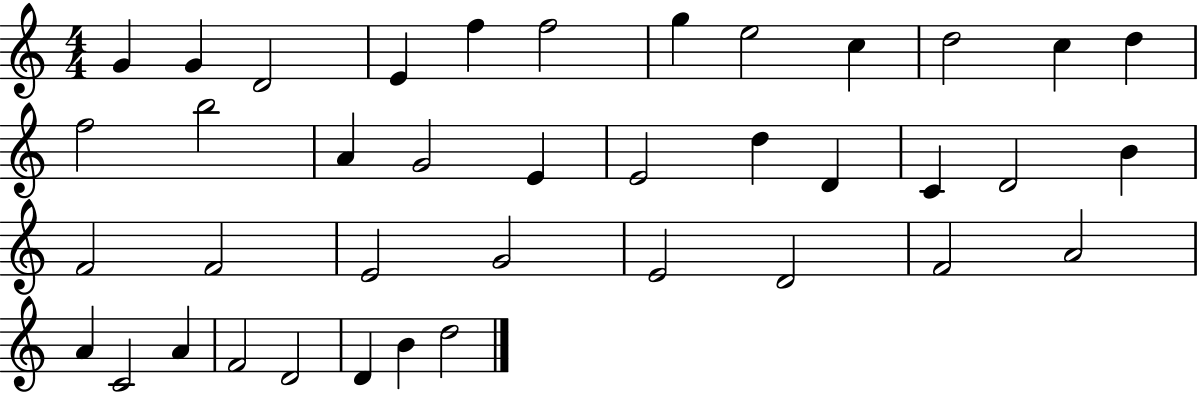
X:1
T:
M:4/4
L:1/8
K:C
G2 G2 D4 | E2 f2 f4 | g2 e4 c2 | d4 c2 d2 |
f4 b4 | A2 G4 E2 | E4 d2 D2 | C2 D4 B2 |
F4 F4 | E4 G4 | E4 D4 | F4 A4 |
A2 C4 A2 | F4 D4 | D2 B2 d4 |]